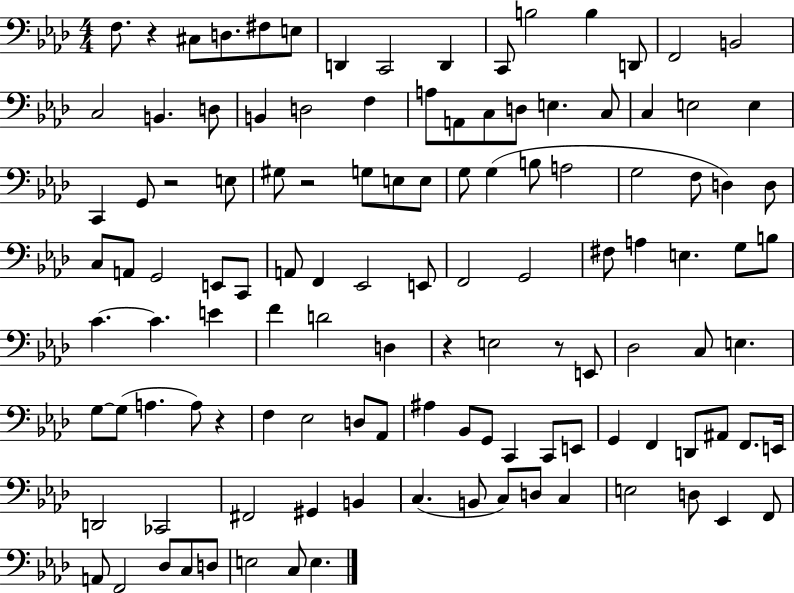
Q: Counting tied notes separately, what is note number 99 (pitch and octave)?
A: C3